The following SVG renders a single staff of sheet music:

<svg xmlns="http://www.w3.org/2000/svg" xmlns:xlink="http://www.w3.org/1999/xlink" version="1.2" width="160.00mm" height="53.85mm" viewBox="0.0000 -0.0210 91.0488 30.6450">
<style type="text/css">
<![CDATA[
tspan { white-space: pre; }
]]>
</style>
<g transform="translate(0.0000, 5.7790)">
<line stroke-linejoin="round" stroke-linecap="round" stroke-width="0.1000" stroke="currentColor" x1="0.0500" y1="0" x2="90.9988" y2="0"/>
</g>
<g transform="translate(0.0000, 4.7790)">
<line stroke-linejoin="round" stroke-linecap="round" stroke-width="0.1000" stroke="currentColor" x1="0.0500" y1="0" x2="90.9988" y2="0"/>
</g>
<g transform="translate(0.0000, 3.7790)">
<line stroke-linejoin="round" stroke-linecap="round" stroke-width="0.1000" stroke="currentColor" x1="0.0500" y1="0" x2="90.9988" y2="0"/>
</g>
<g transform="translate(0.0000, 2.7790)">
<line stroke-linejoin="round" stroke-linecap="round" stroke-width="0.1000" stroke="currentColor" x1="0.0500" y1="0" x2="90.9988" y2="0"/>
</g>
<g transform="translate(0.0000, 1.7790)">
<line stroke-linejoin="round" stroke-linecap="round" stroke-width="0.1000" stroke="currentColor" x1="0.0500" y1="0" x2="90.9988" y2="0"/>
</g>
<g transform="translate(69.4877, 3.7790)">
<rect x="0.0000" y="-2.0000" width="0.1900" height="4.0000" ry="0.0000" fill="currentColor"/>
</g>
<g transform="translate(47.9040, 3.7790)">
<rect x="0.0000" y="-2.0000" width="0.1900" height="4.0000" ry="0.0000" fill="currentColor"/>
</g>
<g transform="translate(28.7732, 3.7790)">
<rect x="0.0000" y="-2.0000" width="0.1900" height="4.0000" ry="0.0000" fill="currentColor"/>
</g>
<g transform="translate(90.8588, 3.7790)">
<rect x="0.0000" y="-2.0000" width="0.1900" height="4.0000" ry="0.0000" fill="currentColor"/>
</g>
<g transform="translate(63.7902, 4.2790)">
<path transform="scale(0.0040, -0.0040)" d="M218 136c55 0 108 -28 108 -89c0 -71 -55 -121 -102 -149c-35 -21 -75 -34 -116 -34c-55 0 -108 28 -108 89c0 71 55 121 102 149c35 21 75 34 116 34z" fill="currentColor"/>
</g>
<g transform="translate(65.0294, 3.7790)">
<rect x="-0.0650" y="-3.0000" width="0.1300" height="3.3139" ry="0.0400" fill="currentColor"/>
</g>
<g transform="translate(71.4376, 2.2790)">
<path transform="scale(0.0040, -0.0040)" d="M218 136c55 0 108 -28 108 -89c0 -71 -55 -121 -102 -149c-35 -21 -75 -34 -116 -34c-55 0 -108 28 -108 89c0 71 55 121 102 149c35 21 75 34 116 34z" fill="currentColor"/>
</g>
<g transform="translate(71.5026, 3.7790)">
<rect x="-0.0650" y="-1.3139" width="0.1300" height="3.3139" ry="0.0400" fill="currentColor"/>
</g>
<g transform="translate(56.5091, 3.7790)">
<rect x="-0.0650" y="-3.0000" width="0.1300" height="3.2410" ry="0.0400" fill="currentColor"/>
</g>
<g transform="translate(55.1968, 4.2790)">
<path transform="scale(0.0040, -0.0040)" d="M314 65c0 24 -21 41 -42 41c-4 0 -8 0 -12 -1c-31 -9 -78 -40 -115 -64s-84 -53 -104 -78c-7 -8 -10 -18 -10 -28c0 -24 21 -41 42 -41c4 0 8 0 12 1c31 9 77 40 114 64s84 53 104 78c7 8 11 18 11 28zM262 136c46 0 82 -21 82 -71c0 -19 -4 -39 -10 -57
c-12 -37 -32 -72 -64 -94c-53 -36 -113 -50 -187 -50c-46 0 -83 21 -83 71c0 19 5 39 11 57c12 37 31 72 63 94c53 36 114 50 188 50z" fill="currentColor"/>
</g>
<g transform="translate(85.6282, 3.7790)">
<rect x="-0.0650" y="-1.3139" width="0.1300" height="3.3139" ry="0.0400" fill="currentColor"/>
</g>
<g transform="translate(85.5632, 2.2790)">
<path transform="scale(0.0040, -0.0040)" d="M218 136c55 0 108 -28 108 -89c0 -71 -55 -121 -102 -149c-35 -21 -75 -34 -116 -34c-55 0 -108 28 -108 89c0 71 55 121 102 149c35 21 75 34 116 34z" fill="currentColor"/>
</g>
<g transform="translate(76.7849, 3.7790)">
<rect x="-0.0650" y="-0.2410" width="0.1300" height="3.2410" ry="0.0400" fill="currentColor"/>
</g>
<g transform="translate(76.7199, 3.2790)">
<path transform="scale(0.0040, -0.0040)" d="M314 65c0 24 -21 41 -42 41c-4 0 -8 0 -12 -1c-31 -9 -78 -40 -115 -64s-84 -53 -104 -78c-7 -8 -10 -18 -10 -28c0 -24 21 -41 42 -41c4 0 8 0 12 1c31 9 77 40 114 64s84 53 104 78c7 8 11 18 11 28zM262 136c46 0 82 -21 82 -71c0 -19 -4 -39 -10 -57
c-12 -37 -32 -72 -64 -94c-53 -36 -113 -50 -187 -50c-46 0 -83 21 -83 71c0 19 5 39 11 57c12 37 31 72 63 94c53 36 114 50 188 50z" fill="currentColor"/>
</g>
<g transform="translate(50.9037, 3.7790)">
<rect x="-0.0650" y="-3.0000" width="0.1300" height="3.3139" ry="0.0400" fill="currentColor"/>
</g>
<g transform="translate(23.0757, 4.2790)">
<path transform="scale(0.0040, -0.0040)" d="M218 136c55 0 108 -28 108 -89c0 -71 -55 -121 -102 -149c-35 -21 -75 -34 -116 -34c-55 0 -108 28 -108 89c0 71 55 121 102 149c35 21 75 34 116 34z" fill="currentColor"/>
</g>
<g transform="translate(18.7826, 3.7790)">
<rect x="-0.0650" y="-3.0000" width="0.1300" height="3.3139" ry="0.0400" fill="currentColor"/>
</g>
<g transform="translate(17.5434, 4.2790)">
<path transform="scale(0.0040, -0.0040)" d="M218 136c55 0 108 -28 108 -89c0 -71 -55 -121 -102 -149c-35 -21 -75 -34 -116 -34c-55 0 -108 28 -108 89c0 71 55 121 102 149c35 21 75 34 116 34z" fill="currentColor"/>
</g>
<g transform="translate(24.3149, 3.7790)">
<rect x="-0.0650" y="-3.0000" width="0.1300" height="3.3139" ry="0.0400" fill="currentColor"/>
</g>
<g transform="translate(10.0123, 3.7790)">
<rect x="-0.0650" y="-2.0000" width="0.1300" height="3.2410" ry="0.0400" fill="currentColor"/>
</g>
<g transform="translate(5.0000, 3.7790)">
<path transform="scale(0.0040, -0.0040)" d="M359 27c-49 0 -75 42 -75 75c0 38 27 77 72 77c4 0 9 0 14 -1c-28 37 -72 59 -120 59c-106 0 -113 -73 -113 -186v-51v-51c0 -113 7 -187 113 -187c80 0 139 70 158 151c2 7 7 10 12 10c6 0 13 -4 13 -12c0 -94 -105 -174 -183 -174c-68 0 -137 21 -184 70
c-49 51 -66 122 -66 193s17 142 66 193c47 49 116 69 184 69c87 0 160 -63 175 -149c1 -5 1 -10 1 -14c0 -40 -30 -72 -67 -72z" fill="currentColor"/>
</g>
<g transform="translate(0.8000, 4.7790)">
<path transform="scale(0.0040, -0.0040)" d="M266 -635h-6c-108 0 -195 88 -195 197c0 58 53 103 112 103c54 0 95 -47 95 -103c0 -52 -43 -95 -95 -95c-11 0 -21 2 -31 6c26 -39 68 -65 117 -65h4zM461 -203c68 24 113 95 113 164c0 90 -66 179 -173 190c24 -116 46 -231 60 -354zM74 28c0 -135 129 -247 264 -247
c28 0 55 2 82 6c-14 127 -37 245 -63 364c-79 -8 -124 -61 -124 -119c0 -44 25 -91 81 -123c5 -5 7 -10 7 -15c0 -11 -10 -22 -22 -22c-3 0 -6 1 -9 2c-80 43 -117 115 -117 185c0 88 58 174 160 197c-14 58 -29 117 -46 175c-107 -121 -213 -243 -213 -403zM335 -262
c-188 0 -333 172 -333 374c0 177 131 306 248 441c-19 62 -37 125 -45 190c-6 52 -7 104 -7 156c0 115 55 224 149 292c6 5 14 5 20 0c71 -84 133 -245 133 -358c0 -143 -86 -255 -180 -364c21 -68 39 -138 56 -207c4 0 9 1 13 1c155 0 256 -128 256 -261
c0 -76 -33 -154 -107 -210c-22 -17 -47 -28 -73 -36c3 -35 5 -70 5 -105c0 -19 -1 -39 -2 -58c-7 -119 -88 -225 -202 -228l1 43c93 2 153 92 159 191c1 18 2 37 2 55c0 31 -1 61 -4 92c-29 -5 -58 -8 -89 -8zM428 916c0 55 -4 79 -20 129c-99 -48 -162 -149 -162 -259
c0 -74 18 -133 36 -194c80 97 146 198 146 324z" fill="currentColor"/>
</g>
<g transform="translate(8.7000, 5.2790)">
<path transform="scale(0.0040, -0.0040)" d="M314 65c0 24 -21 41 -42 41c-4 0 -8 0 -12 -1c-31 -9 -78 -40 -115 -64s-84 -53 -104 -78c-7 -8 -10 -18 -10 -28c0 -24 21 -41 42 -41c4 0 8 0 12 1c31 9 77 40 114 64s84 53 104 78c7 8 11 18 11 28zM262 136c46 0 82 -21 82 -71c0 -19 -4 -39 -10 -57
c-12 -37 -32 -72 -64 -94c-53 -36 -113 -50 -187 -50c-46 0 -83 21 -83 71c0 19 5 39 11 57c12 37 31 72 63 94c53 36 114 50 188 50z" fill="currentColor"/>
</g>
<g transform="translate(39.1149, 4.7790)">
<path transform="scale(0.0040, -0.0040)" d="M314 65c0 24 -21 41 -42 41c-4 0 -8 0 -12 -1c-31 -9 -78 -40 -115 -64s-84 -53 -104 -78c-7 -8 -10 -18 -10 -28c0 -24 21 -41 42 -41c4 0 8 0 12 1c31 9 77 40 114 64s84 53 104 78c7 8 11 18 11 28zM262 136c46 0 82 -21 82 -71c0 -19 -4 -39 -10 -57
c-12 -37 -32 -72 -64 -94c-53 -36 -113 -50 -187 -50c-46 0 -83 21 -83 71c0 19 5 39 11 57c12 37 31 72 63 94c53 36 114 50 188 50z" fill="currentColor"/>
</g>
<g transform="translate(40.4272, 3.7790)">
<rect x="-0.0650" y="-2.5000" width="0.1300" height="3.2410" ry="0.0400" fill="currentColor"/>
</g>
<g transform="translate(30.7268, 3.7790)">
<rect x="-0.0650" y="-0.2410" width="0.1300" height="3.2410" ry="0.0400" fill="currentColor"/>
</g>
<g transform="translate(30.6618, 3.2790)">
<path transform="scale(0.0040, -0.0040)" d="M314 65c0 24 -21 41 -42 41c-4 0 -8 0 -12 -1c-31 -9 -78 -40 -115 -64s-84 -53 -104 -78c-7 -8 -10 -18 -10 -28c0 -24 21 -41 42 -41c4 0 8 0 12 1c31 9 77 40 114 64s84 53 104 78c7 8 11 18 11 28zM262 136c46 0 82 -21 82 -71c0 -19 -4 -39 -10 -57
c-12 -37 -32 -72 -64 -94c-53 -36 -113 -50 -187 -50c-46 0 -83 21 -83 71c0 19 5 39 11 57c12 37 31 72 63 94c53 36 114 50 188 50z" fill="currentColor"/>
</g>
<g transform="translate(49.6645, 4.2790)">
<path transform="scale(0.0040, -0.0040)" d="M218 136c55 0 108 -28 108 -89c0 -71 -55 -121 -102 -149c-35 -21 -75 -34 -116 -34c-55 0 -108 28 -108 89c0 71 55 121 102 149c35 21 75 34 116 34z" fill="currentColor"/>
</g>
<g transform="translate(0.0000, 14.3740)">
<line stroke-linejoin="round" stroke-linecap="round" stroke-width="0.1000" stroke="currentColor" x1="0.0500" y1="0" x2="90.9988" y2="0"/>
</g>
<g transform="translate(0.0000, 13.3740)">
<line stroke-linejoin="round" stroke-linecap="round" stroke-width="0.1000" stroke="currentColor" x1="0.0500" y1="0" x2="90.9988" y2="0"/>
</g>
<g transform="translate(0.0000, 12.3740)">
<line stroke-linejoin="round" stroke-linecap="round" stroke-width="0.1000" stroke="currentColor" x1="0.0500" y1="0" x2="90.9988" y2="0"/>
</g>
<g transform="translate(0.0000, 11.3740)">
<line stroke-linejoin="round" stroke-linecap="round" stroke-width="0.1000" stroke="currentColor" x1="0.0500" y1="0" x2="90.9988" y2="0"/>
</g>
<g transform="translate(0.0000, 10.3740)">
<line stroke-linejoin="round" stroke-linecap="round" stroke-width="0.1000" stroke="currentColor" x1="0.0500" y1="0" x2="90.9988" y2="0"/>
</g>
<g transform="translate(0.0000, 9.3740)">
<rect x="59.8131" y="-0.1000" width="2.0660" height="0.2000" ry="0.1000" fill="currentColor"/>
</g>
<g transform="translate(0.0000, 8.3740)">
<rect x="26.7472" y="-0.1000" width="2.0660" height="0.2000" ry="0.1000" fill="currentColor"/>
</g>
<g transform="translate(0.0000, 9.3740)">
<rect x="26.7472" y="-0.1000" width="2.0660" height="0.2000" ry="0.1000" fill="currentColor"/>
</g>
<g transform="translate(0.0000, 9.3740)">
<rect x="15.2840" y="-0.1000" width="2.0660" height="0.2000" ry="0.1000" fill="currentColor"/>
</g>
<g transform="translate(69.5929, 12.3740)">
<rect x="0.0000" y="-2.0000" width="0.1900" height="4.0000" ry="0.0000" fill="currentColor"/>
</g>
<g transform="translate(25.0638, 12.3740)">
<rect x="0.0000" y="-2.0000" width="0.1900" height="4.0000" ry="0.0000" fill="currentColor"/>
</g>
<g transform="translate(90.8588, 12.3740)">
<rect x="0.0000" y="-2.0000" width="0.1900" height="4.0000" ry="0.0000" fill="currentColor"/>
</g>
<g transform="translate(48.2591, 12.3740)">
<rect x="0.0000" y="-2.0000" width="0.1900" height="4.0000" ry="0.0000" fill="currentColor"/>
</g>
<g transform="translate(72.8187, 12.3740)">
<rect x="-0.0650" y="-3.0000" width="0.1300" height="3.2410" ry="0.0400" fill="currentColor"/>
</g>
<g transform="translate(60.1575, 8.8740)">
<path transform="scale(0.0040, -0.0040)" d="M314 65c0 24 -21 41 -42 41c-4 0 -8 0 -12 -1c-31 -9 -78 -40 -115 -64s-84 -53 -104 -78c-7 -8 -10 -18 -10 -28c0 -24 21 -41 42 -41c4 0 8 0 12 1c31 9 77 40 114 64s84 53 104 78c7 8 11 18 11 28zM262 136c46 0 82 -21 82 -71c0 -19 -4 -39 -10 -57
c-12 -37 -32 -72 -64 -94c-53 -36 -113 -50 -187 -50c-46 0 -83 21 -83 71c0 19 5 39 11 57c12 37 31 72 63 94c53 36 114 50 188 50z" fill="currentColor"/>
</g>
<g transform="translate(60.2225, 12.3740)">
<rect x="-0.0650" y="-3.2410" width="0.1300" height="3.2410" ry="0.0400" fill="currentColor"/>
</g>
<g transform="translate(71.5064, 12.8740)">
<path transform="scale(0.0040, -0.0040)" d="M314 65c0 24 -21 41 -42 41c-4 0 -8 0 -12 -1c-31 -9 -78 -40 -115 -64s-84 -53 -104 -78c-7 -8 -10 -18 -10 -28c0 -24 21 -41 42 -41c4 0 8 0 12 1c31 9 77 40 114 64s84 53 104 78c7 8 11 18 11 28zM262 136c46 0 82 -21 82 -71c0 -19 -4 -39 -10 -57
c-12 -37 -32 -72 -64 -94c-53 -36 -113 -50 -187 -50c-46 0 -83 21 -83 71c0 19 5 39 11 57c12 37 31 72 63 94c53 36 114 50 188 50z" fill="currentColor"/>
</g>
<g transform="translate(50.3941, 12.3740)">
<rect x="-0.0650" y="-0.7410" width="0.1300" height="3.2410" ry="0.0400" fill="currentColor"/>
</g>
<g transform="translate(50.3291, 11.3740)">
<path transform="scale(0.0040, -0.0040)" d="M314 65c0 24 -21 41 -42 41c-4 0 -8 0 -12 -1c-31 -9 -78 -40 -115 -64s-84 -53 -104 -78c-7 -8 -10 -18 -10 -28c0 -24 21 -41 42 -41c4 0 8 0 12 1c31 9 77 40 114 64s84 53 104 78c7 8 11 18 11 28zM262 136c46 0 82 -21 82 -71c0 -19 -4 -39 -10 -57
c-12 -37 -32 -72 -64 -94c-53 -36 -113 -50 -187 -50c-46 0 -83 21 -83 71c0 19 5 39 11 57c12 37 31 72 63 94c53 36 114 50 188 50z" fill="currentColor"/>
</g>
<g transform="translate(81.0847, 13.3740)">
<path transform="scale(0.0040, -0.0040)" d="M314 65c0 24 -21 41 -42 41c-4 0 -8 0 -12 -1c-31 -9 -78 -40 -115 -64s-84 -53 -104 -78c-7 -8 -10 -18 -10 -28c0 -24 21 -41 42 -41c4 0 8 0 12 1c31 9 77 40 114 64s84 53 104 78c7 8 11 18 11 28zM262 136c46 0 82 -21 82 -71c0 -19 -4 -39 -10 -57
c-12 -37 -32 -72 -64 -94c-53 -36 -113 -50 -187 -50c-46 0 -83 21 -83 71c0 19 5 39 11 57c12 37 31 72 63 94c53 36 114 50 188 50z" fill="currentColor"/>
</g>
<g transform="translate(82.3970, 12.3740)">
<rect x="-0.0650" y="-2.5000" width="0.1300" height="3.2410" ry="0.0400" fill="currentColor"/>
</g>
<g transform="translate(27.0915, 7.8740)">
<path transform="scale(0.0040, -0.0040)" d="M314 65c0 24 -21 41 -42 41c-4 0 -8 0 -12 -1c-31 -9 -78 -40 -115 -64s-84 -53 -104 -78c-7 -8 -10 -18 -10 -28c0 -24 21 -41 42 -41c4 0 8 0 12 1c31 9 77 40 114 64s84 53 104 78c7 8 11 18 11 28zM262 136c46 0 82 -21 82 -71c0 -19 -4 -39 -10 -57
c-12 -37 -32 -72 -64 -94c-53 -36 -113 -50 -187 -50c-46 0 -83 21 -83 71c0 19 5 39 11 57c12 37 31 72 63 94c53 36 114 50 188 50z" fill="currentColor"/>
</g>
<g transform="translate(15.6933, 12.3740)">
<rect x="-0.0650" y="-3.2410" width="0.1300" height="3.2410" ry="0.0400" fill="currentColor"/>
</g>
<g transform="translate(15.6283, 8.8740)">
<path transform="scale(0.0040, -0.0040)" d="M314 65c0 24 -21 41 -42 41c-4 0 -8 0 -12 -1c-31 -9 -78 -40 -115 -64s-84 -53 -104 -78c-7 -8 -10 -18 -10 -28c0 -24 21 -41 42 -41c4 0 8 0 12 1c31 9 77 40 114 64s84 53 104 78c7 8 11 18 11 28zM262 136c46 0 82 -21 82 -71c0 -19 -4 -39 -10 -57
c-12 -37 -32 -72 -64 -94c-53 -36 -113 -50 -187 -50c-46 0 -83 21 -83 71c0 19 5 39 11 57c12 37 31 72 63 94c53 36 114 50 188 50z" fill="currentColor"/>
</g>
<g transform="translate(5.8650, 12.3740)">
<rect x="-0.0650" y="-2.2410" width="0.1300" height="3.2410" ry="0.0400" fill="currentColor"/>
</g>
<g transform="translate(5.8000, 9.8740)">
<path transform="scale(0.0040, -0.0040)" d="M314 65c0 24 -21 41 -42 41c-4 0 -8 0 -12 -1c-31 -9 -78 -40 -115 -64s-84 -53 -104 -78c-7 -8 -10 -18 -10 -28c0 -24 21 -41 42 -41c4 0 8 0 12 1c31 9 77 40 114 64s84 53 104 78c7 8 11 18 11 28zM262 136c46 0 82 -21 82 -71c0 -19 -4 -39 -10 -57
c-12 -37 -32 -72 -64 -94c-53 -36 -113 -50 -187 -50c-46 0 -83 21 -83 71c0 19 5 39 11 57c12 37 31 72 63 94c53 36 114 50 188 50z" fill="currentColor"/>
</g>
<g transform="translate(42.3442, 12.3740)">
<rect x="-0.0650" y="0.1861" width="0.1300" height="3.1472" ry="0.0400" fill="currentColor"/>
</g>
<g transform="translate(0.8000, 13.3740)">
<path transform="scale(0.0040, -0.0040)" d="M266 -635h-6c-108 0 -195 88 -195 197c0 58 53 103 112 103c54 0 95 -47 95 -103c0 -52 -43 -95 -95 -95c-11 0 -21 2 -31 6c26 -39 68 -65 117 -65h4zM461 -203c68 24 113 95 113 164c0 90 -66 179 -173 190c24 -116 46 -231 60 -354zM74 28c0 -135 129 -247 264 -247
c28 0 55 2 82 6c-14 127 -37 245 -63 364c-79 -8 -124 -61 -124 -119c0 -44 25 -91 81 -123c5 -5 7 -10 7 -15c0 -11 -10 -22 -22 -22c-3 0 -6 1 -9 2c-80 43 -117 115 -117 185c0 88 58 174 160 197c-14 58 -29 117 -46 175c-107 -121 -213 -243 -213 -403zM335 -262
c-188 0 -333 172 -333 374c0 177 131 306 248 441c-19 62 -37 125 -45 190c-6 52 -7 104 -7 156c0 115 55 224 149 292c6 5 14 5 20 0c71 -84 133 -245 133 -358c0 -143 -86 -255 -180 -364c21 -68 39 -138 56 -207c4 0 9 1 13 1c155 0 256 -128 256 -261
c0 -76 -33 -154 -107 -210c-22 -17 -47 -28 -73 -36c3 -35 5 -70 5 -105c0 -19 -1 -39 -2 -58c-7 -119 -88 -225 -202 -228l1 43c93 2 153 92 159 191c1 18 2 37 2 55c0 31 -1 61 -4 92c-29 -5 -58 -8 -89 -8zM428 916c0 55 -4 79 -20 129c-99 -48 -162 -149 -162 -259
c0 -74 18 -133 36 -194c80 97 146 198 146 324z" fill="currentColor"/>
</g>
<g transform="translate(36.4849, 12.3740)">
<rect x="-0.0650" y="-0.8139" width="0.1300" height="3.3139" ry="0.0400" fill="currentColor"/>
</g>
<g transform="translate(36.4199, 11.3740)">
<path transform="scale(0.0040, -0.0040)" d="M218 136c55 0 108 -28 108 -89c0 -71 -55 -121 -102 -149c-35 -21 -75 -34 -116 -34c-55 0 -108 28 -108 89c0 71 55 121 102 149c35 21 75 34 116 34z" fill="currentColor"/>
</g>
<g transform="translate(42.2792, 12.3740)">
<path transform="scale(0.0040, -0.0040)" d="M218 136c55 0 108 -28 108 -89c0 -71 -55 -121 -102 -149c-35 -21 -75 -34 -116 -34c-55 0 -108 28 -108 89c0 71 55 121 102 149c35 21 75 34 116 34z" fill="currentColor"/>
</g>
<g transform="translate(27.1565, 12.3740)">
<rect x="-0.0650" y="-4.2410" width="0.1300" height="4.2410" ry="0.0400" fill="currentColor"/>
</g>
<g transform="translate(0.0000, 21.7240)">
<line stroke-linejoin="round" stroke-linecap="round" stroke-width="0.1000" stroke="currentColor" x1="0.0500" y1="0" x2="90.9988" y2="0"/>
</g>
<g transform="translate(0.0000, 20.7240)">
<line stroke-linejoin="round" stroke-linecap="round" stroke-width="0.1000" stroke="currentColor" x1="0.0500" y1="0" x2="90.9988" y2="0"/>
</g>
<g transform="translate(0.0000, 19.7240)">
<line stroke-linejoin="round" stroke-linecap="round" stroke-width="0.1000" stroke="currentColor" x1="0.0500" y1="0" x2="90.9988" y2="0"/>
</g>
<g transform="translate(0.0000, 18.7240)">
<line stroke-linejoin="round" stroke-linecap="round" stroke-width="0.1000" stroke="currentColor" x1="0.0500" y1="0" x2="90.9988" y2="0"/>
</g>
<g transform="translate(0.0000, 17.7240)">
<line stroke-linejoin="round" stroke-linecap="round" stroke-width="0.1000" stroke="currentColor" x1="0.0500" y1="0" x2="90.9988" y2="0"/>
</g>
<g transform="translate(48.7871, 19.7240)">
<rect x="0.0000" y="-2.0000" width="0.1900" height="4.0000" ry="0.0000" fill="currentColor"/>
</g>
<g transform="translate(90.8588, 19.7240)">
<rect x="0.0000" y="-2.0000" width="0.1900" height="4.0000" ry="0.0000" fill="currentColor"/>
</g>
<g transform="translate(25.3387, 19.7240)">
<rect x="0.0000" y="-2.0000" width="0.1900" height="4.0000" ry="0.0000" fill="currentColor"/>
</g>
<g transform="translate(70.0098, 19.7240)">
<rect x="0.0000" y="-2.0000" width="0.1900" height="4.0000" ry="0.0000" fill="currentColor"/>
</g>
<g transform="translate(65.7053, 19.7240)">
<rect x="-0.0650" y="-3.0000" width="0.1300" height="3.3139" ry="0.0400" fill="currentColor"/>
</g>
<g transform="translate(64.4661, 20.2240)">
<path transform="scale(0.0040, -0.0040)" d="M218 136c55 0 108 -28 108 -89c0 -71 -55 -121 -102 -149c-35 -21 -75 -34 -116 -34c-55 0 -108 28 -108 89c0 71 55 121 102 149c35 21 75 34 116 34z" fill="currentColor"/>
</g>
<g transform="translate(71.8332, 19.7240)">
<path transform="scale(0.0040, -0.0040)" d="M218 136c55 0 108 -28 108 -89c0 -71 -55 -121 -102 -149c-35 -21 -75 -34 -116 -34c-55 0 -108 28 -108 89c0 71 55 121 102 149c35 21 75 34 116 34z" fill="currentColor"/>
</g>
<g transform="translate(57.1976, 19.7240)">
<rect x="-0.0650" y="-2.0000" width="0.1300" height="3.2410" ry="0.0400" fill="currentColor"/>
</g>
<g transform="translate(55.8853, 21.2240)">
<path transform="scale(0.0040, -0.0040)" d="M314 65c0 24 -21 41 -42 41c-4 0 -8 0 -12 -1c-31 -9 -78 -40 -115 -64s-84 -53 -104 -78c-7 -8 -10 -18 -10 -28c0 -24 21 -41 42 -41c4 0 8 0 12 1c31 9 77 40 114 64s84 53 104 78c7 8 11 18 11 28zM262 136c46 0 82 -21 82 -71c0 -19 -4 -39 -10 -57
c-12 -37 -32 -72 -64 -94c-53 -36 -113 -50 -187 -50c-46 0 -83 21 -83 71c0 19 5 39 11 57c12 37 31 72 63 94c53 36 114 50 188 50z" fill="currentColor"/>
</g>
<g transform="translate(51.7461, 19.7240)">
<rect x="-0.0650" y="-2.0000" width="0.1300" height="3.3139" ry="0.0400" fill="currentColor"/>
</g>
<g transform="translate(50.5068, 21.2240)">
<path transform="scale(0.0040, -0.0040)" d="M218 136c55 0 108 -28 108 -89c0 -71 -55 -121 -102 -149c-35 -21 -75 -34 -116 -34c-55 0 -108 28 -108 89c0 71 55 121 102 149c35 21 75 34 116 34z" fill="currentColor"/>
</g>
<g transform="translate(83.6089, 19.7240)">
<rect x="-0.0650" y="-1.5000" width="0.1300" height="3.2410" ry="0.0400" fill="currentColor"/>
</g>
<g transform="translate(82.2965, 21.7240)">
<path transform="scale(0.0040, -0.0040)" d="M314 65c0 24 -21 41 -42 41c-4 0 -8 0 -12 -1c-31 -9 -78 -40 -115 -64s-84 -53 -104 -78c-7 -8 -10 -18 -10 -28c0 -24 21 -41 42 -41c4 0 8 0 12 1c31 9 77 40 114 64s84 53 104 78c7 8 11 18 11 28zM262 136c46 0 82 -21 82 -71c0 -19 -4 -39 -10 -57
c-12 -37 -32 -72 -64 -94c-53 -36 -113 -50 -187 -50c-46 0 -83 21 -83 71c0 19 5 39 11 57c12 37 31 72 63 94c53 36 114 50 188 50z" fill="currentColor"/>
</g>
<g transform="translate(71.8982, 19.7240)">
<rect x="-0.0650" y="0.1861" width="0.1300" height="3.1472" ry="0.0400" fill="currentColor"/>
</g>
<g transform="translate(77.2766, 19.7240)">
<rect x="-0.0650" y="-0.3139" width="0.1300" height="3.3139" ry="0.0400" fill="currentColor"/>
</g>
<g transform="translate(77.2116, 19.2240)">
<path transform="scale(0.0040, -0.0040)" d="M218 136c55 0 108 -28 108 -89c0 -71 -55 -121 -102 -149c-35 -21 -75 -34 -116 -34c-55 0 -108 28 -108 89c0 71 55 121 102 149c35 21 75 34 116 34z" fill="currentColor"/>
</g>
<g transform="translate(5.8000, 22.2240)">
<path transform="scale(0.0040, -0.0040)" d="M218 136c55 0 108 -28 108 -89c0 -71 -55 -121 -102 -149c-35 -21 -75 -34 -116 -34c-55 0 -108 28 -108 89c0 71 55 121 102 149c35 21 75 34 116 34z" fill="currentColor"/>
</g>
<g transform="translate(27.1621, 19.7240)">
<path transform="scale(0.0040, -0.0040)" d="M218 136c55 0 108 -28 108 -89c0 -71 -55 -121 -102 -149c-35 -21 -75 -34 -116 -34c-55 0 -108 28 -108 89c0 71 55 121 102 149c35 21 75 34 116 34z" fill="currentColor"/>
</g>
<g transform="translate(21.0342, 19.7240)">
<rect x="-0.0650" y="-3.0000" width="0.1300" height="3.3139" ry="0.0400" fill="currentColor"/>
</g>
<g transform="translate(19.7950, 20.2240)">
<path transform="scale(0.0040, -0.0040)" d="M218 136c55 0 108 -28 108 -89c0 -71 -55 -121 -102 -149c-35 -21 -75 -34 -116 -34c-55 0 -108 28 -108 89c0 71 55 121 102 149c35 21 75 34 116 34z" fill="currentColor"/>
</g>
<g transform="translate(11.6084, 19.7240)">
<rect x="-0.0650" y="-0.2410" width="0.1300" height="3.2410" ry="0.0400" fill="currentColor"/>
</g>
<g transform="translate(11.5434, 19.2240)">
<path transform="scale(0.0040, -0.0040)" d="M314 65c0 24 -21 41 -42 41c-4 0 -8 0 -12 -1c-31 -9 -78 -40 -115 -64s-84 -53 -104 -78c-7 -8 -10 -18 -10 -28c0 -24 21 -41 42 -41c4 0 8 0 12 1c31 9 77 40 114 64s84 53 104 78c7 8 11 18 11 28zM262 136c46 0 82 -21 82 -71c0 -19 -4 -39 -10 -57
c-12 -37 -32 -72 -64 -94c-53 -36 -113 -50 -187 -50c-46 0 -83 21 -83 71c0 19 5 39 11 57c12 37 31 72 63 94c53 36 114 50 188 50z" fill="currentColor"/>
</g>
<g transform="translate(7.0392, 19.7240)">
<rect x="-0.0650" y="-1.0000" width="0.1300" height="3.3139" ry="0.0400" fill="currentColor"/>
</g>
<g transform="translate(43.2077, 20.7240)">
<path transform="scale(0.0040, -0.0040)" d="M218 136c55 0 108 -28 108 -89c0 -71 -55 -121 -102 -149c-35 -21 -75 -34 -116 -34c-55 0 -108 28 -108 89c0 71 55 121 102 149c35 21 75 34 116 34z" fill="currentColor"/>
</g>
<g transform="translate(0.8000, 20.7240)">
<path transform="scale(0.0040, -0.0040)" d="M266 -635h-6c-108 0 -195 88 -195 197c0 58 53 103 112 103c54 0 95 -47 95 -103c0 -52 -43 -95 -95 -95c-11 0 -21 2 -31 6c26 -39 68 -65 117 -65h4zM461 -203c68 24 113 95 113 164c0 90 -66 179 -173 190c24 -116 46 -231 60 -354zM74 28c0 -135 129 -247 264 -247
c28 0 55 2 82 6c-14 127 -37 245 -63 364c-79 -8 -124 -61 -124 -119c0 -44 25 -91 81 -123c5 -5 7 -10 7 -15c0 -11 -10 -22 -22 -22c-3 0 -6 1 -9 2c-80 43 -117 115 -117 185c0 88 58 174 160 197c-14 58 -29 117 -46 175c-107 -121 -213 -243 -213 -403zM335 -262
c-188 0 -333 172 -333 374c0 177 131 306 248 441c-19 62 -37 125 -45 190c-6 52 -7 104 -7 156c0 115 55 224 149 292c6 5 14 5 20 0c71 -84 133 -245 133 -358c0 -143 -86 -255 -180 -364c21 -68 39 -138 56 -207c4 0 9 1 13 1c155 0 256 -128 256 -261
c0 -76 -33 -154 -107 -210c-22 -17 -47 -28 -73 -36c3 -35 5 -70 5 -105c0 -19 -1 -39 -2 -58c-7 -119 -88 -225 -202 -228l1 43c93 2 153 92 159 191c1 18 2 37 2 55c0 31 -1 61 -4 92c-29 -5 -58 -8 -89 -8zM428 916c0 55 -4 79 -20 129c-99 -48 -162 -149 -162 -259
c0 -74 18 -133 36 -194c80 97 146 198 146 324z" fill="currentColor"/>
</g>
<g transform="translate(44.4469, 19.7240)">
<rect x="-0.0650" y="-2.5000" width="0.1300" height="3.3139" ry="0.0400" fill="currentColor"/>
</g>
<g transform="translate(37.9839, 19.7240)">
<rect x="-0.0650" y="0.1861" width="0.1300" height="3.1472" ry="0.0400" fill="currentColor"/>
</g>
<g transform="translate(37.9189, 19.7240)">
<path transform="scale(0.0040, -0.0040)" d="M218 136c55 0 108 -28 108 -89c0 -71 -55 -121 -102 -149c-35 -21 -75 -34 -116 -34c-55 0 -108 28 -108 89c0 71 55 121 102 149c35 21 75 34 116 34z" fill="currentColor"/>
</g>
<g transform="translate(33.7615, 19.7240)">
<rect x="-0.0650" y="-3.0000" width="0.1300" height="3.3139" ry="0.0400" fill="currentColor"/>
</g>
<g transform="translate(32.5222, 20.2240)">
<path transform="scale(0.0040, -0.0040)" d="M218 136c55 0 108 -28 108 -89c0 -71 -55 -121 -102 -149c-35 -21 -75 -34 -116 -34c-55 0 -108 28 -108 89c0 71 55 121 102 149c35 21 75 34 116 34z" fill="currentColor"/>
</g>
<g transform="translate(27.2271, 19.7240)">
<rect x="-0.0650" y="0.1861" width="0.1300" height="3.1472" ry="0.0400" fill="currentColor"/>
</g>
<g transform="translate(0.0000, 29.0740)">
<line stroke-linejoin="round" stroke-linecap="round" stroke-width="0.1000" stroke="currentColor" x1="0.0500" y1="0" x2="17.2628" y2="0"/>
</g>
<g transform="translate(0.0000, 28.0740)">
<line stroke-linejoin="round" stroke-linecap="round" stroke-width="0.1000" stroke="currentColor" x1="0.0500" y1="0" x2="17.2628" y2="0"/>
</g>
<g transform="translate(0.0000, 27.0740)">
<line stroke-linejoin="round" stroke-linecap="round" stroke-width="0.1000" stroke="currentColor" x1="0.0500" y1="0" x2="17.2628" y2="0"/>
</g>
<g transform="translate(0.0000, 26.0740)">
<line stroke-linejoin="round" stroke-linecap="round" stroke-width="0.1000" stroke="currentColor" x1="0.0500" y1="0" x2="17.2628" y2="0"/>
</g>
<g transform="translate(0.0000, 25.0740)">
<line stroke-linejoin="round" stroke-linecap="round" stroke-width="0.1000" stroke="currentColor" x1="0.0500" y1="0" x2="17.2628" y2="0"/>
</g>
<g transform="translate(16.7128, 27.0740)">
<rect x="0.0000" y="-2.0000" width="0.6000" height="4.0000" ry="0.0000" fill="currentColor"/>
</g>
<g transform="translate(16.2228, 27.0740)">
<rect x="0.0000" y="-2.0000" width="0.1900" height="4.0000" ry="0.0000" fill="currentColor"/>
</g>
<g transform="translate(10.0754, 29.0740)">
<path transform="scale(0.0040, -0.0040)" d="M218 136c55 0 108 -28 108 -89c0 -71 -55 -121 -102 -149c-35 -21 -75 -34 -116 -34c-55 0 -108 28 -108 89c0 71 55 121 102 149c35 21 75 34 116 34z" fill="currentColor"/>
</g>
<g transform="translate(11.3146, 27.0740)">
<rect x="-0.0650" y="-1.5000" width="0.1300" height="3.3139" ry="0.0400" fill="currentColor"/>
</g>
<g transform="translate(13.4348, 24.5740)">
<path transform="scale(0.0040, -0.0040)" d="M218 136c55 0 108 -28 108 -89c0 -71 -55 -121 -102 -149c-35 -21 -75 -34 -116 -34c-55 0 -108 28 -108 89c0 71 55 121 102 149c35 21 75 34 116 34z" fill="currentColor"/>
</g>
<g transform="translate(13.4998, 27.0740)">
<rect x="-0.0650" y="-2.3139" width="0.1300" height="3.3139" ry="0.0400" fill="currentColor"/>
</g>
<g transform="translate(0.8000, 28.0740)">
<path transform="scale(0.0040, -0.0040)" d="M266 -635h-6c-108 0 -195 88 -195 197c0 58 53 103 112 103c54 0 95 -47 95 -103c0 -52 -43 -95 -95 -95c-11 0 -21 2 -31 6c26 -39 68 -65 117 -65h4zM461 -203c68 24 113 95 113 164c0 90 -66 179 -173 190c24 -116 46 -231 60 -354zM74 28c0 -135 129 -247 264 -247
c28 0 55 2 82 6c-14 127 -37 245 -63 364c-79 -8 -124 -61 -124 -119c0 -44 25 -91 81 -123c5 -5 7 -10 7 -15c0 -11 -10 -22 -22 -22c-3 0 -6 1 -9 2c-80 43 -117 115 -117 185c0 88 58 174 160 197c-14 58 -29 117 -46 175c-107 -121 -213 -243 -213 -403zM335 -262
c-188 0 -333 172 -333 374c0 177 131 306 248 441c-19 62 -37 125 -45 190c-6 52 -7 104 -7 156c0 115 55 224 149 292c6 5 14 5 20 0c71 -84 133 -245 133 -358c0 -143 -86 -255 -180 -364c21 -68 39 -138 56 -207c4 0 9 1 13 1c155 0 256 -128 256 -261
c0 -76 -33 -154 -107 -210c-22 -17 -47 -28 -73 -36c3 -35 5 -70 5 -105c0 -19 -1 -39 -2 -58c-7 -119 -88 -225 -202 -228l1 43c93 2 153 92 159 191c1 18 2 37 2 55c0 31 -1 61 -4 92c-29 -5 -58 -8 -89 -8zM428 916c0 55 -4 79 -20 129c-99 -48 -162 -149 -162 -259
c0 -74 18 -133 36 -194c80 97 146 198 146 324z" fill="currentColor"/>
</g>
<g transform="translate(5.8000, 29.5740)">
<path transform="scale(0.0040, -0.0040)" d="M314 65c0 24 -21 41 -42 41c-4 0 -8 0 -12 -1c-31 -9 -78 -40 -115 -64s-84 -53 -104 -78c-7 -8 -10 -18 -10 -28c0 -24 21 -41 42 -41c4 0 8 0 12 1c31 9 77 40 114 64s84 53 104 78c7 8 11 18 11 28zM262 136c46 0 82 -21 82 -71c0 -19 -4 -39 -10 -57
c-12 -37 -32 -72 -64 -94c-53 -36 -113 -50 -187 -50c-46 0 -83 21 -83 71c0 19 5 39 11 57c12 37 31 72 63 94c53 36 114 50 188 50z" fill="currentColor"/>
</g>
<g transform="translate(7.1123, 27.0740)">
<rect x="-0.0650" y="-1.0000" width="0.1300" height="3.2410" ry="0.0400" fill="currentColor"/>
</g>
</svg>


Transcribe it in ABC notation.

X:1
T:
M:C
L:1/8
K:C
F4 A2 A2 | c4 G4 | A2 A4 A2 | e2 c4 e2 |
g4 b4 | d'4 d2 B2 | d4 b4 | A4 G4 |
D2 c4 A2 | B2 A2 B2 G2 | F2 F4 A2 | B2 c2 E4 |
D4 E2 g2 |]